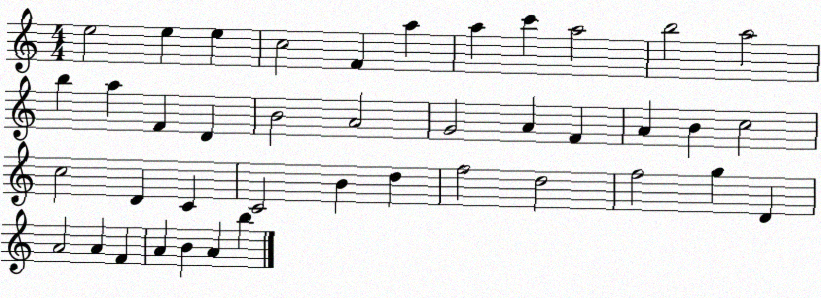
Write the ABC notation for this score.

X:1
T:
M:4/4
L:1/8
K:C
e4 e2 e2 | c4 F2 a2 | a2 c'2 a4 | b4 a4 |
b2 a2 F2 D2 | B4 A4 | G4 A2 F2 | A2 B2 c4 |
c4 D2 C2 | C4 B2 d2 | f4 d4 | f4 g2 D2 |
A4 A2 F2 | A2 B2 A2 b2 |]